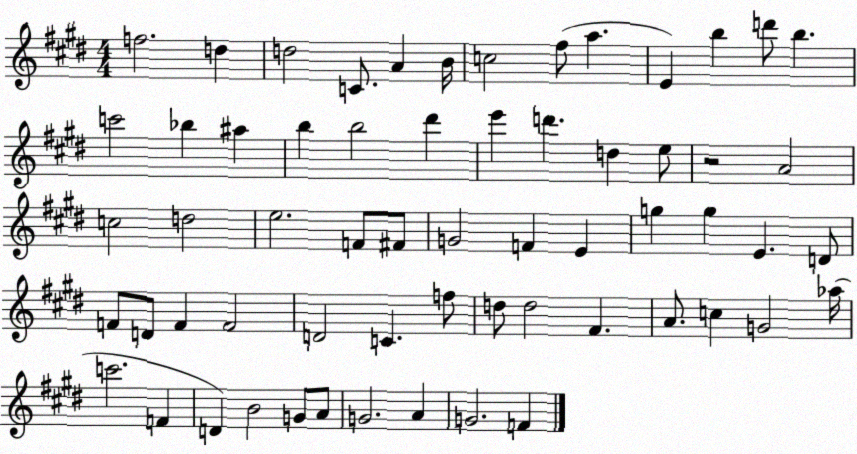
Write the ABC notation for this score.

X:1
T:
M:4/4
L:1/8
K:E
=f6 =d2 | =d4 =C3/2 A2 B/2 | =c4 (f a3 | E2) b2 =d' b3 |
=c'4 _b2 ^a2 | b2 b4 d'2 | e'2 =d'3 =d2 e | z4 A4 |
=c4 =d4 | e6 =F ^F | =G4 =F2 E2 | =g2 =g2 E3 =D |
=F =D =F2 =F4 | =D4 =C3 =f | =d =d4 F3 | A3/2 =c2 =G4 (_a/2 |
=c'6 =F2 | =D2) B4 =G A | =G6 A2 | =G6 =F2 |]